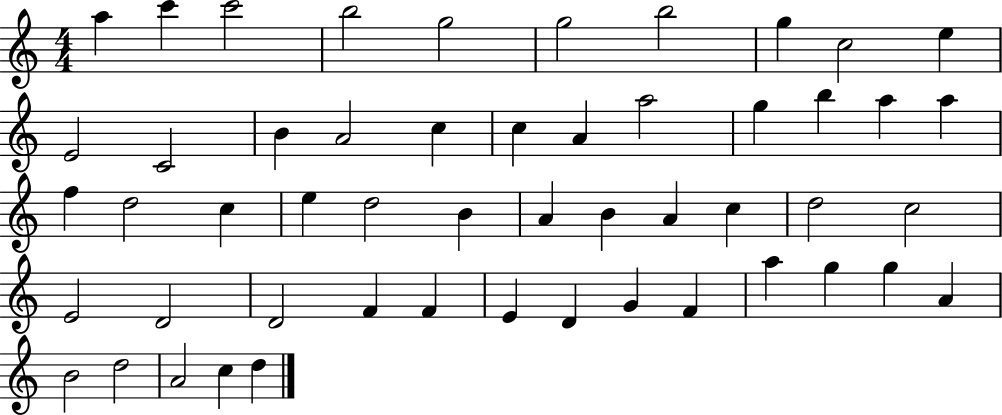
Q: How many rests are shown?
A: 0